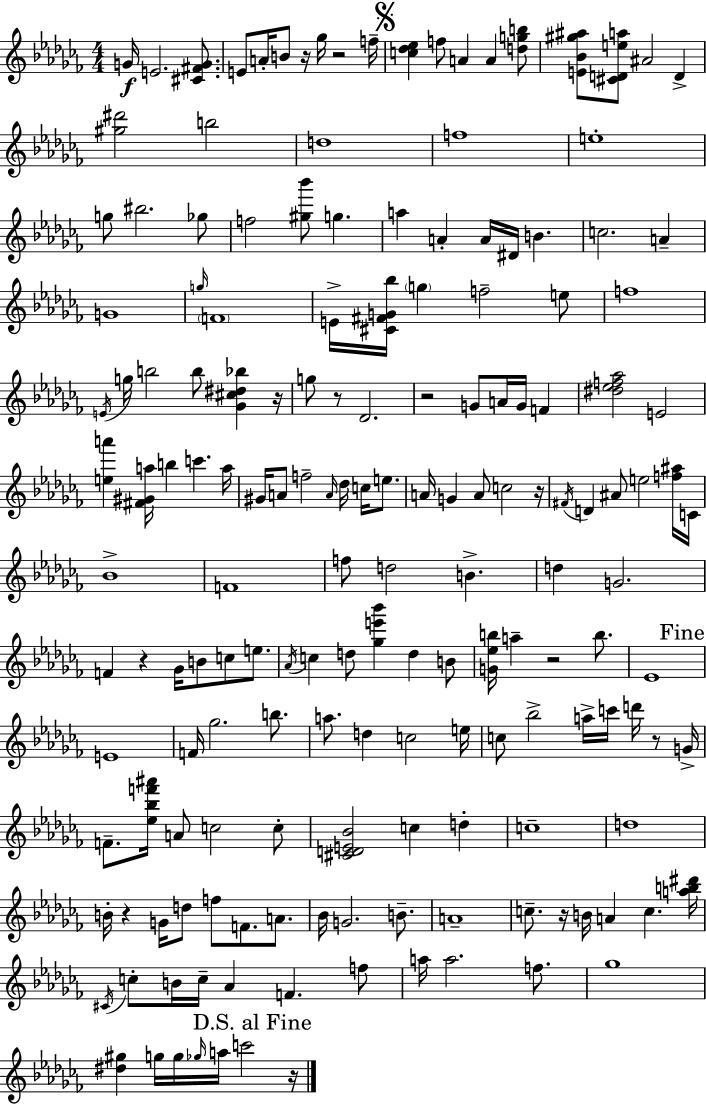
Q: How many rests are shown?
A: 12